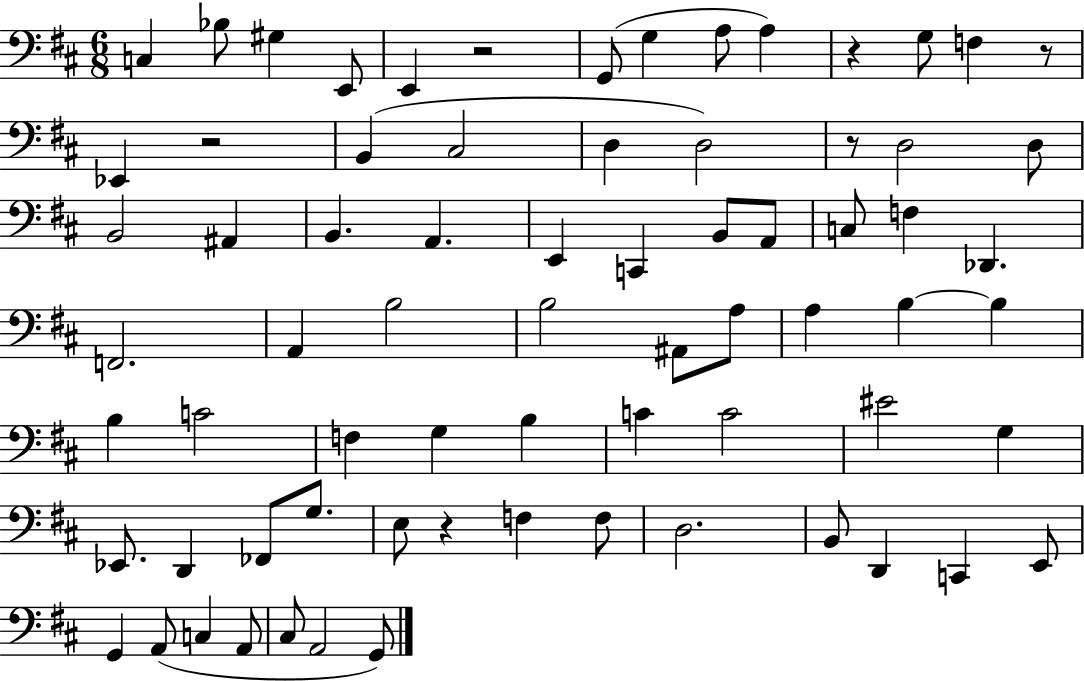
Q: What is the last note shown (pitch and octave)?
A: G2